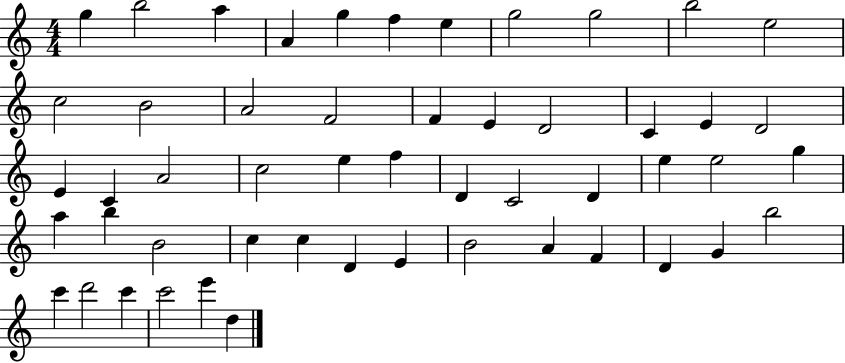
{
  \clef treble
  \numericTimeSignature
  \time 4/4
  \key c \major
  g''4 b''2 a''4 | a'4 g''4 f''4 e''4 | g''2 g''2 | b''2 e''2 | \break c''2 b'2 | a'2 f'2 | f'4 e'4 d'2 | c'4 e'4 d'2 | \break e'4 c'4 a'2 | c''2 e''4 f''4 | d'4 c'2 d'4 | e''4 e''2 g''4 | \break a''4 b''4 b'2 | c''4 c''4 d'4 e'4 | b'2 a'4 f'4 | d'4 g'4 b''2 | \break c'''4 d'''2 c'''4 | c'''2 e'''4 d''4 | \bar "|."
}